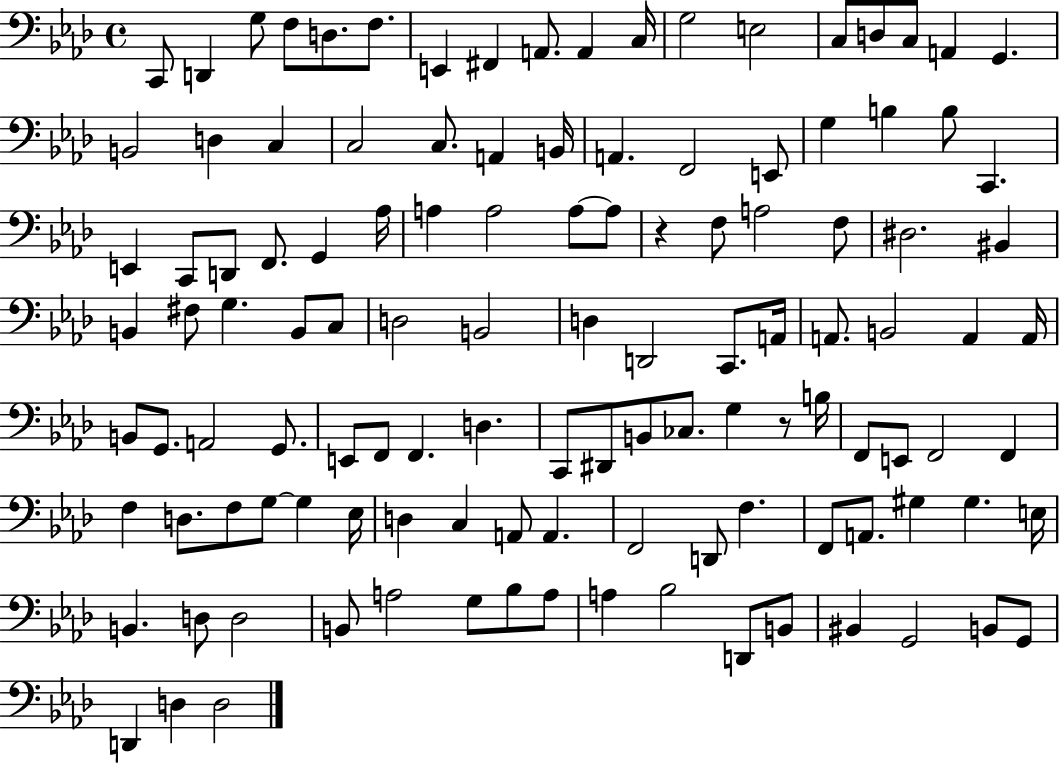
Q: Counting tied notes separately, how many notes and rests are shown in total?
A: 119